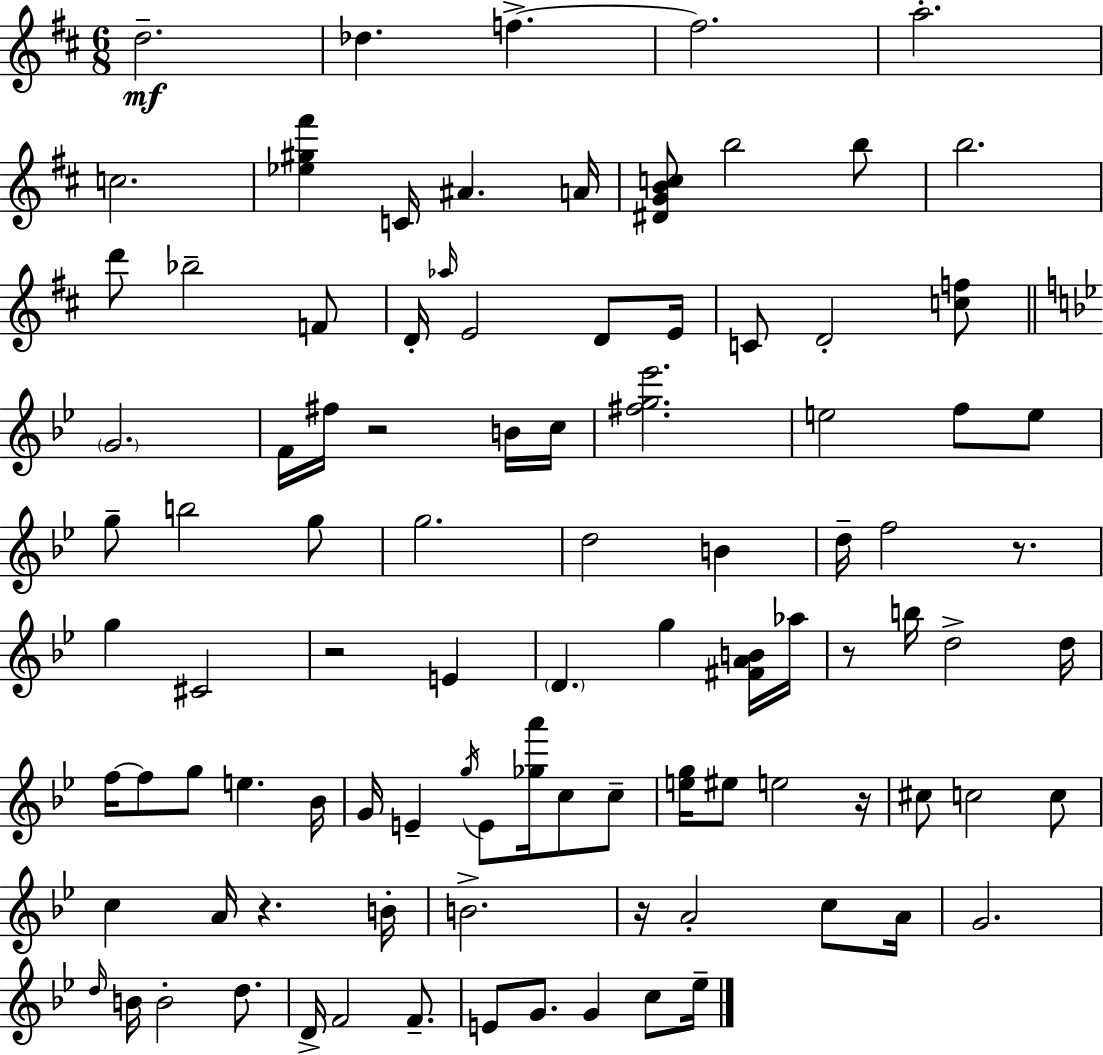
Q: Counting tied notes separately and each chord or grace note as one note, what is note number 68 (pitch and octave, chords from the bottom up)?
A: C#5